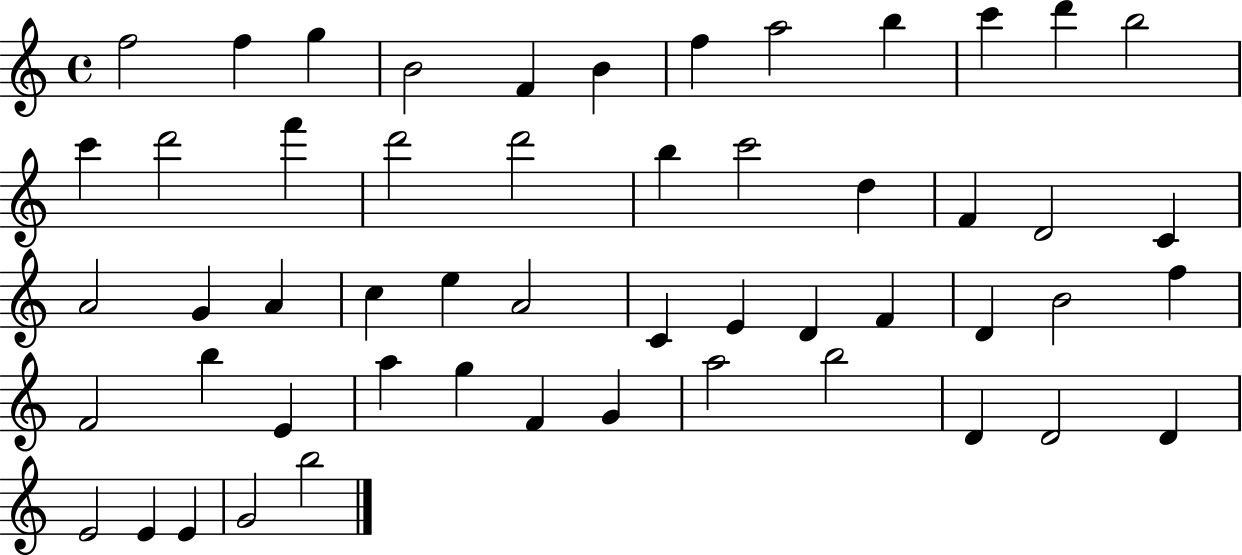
X:1
T:
M:C
L:1/8
K:C
f4 f2 g2 | B4 F2 B2 | f2 a4 b2 | c'2 d'2 b4 |
c'2 d'4 f'2 | d'4 d'4 | b2 c'4 d2 | F2 D4 C2 |
A4 G2 A2 | c2 e2 A4 | C2 E2 D2 F2 | D2 B4 f2 |
F4 b2 E2 | a2 g2 F2 G2 | a4 b4 | D2 D4 D2 |
E4 E2 E2 | G4 b4 |]